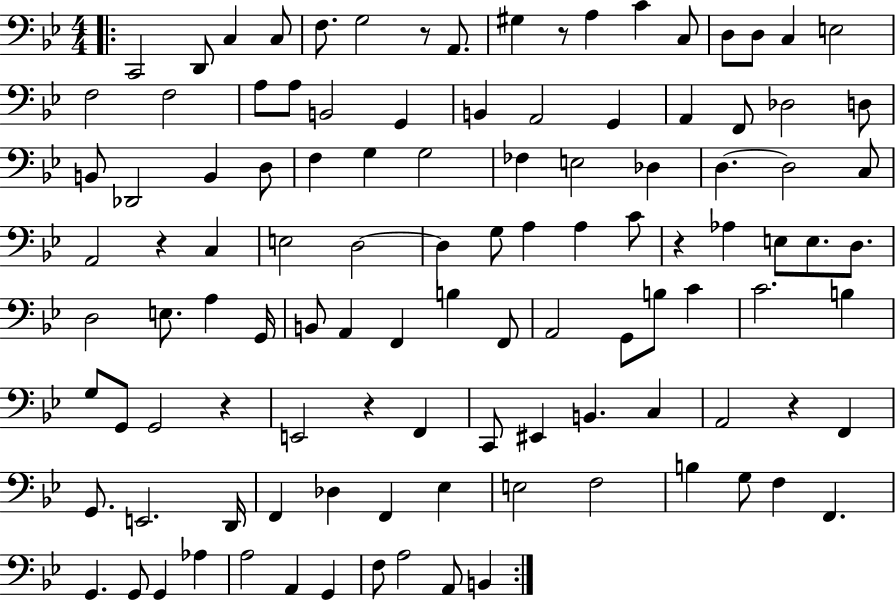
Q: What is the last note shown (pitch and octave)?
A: B2